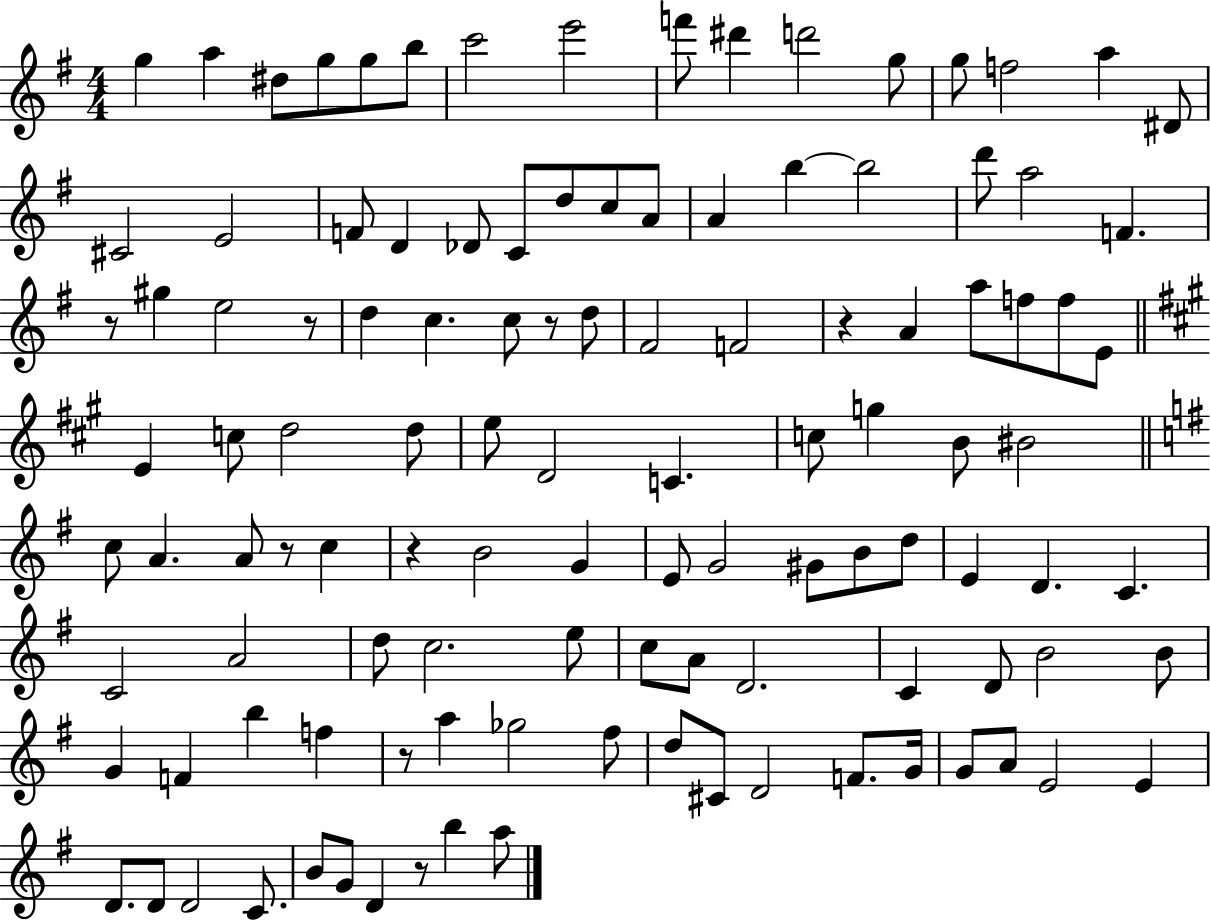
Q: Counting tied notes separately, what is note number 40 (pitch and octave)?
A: A4